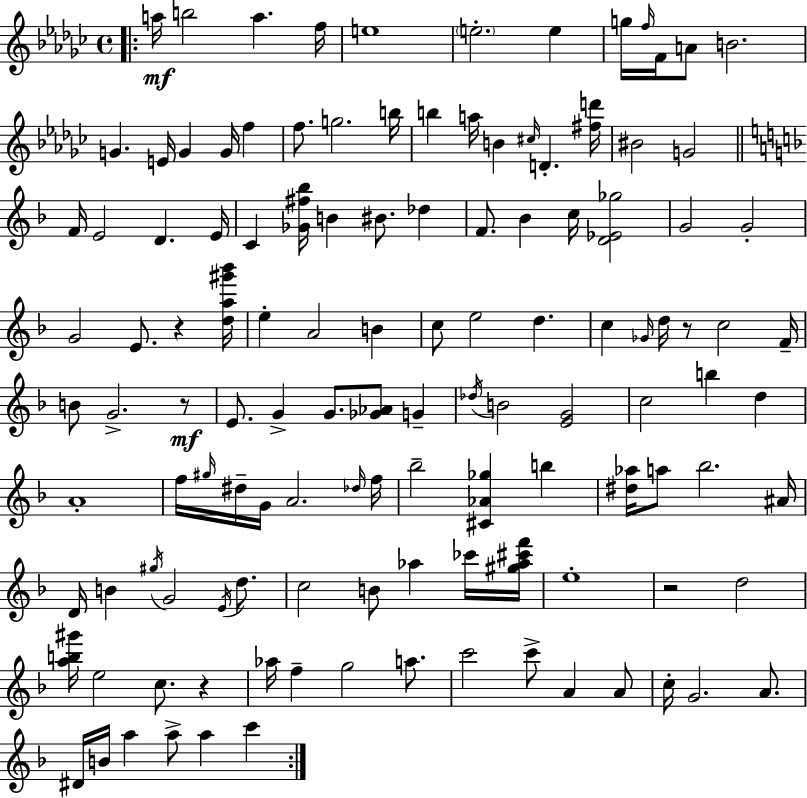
X:1
T:
M:C
L:1/8
K:Ebm
|: !mf!=a/2 =b4 =a3 f/2 | =e8 | .=e6 =e2 | =g/2 {f/2} F/2 =A =B6 |
=G3 =E/2 =G2 =G/2 f2 | f3/2 =g6 =b/2 | =b2 =a/2 =B2 {^c/2} .=D3 [^f=d']/2 | ^B4 =G4 ||
K:F
F/2 E4 D3 E/2 | C2 [_G^fb]/2 =B2 ^B3/2 _d2 | F3/2 B2 c/2 [D_E_g]4 | G4 .G4 |
G4 E3/2 z2 [da^g'b']/2 | .e2 A4 =B2 | c e4 d3 | c2 {_G/2} d/2 z c4 !tenuto!F/2 |
=B !accent!G6 !mf!z | E3/2 !accent!G2 G3/2 [_G_A] !tenuto!=G2 | {/_d/2} =B4 [EG]4 | c4 =b2 d2 |
.A8 | f/2 {^g/2} !tenuto!^d/2 =G/2 A6 {_d/2} f/2 | !tenuto!b4 [^C_A_g]2 =b2 | [^d_a]/2 =a b6 ^A/2 |
D/2 =B2 {/^g/2} =G4 {/E/2} d3/2 | c4 =B _a2 _c'/2 [^g_a^c'f']/2 | .e8 | z4 d4 |
[a=b^g']/2 e4 c3/2 z2 | _a/2 !tenuto!f2 g4 =a3/2 | c'4 !accent!c' A2 A | .c/2 G6 A3/2 |
^D/2 =B/2 a2 !accent!a a2 c'2 :|